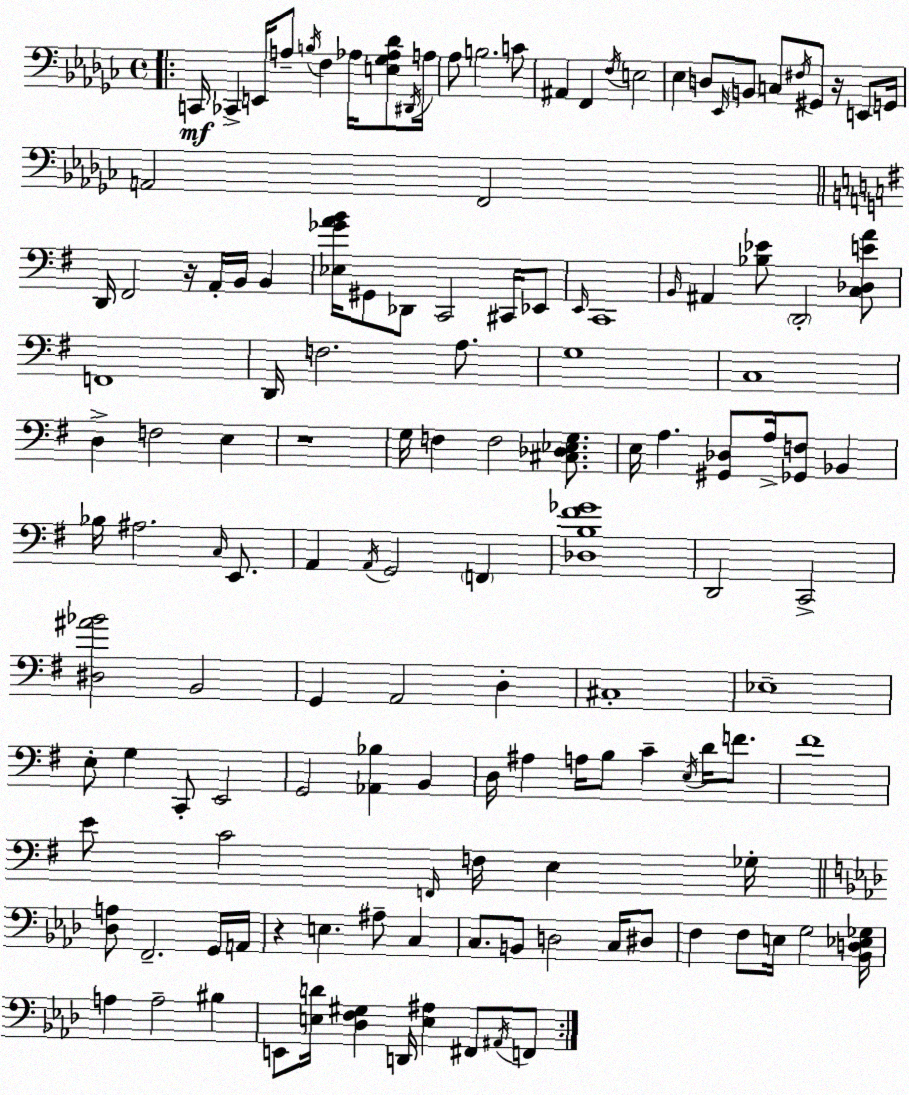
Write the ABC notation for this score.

X:1
T:
M:C
L:1/8
K:Ebm clef=bass
|: !mf!=C,,/2 !accent!_C,,2 =E,,/2 !tenuto!=A, {/=B,/2} F,2 _A,/2 [=E,G,_A,D] {/^D,,/2} =A,/2 | A, =B,6 =C | ^A,,2 F,,2 {/F,/2} =E,4 | E,2 =D, {E,,/2} =B,, =C, {/^F,/2} ^G,, z/2 =E,, =G,,/2 |
=A,,4 F,,4 ||
K:G clef=bass
D,,/2 F,,4 z/2 .A,,/2 B,,/2 B,,2 | [_E,_GAB]/2 ^G,, _D,, C,,4 ^C,,/2 _E,, | {E,,/2} C,,8 | {B,,/2} ^A,,2 [_B,_E] .D,,4 [C,_D,=E=A] |
=F,,8 | D,,/2 =F,6 A,3/2 | G,8 | C,8 |
!accent!D,2 =F,4 E,2 | z8 | G,/2 =F,2 =F,4 [^C,_D,_E,G,]3/2 | E,/2 A,3 [^G,,_D,] !accent!A,/2 [_G,,=F,] _B,,2 |
_B,/2 ^A,6 {C,/2} E,,3/2 | A,,2 {/A,,/2} G,,4 =F,,2 | [_D,B,F_G]8 | D,,4 !accent!C,,4 |
[^D,^A_B]4 =B,,4 | G,,2 A,,4 .D,2 | .^C,8 | !tenuto!_E,8 |
.E, G,2 .C,, E,,4 | G,,4 [_A,,_B,]2 =B,,2 | D,/2 ^A,2 =A,/2 B, !tenuto!C2 {/E,/2} D/2 =F3/2 | F8 |
E C4 {=F,,/2} =F,/2 E,2 ._G,/2 ||
K:Ab clef=bass
[D,=A,] !tenuto!F,,6 G,,/2 =A,,/2 | z2 =E,3 !tenuto!^A, C,2 | C,3/2 =B,, =D,4 C,/2 ^D, | F,2 F, =E,/2 G,4 [B,,=D,_E,_G,]/2 |
=A,2 !tenuto!=A,4 ^B,2 | =E,, [=E,=D]/2 [_D,F,^G,]2 =D,,/2 [=E,^A,]2 ^F,, {/^A,,/2} =F,, :|